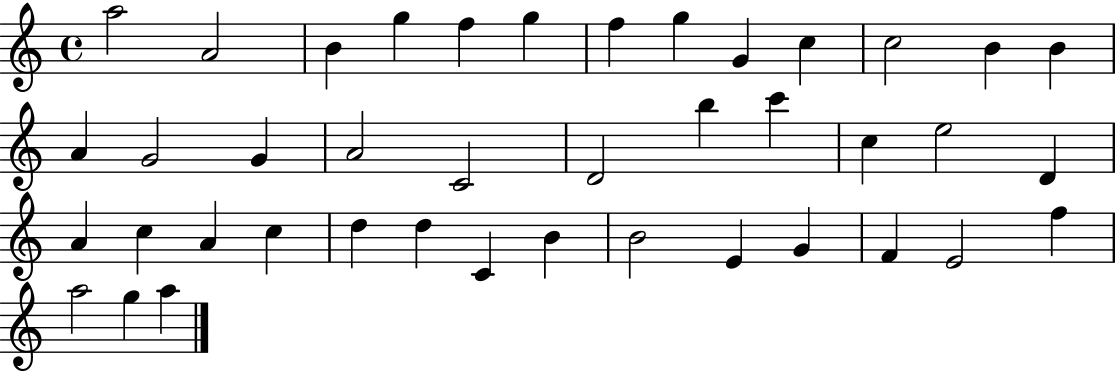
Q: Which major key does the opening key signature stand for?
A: C major